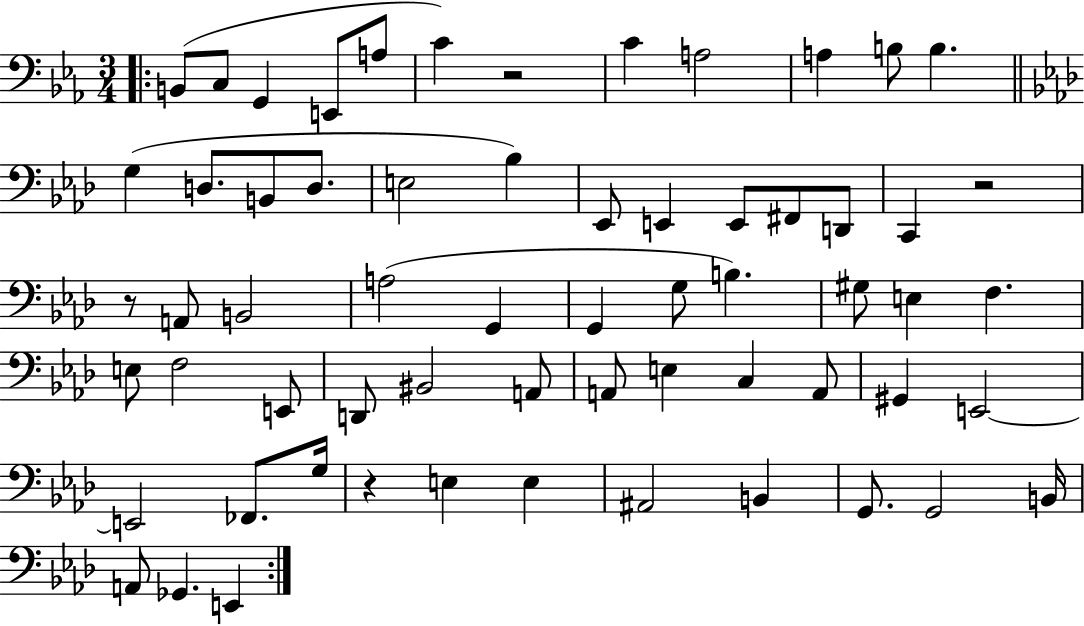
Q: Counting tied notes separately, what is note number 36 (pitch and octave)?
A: E2